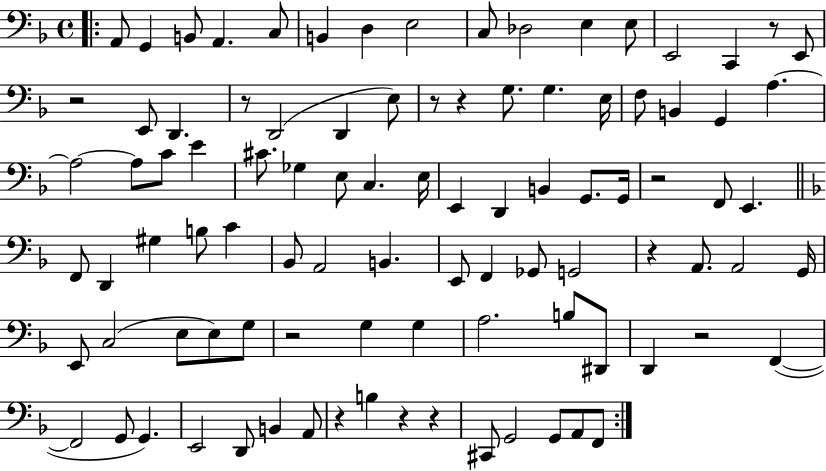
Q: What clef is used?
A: bass